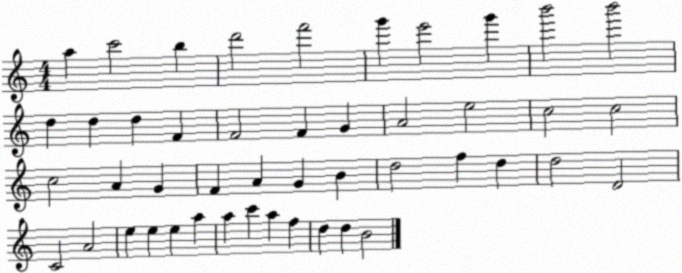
X:1
T:
M:4/4
L:1/8
K:C
a2 c'4 b2 | d'4 f'4 | g'2 e'4 g'2 | b'4 b'4 |
d2 d2 d2 F2 | F4 F2 G2 | A4 e4 | c4 c4 |
c4 A2 G2 | F2 A2 G2 B2 | d4 f2 d2 | d4 D4 |
C4 A4 | e2 e2 e2 a2 | a2 c'2 a2 f2 | d2 d2 B4 |]